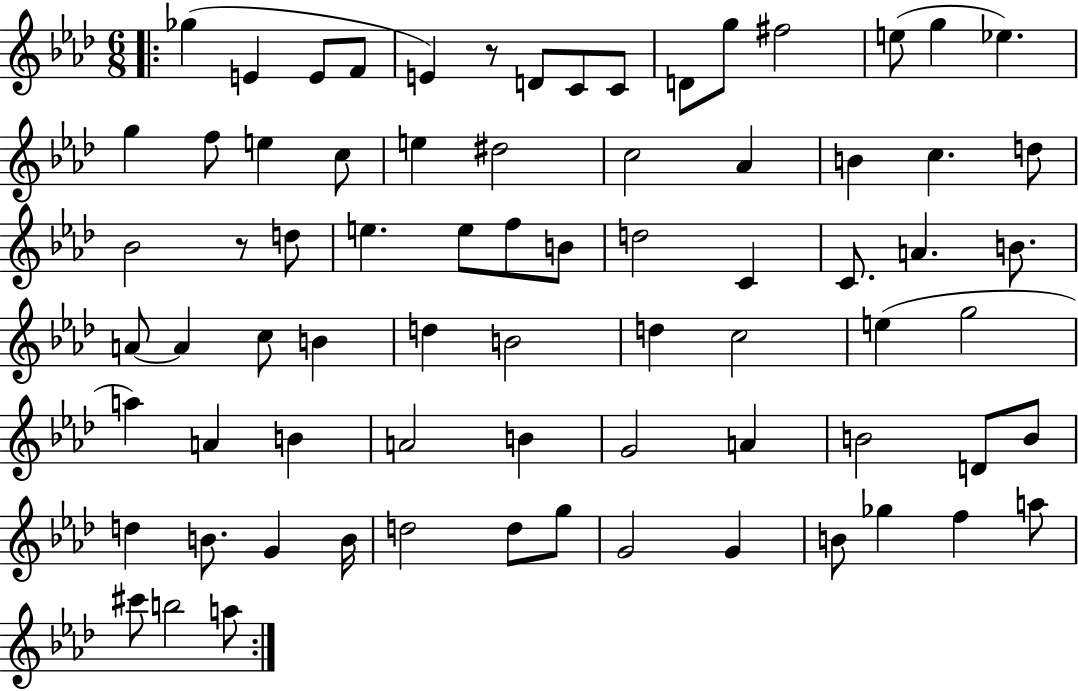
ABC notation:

X:1
T:
M:6/8
L:1/8
K:Ab
|: (_g2 =E2 =E F | =E2) z =D C C | =D g ^f4 | (=e g2 _e3) |
g2 f =e2 c | =e2 ^d4 | c4 A2 | =B2 c3 =d |
B4 z =d | =e3 =e f =B | =d4 C2 | C3/2 =A3 =B3/2 |
=A- =A2 c =B2 | =d2 =B4 | =d2 c4 | (=e2 g4 |
=a2) =A2 =B2 | =A4 =B2 | G4 =A2 | =B4 =D =B |
=d2 =B3/2 G2 =B/2 | =d4 =d g | G4 G2 | =B _g2 f2 =a |
^c' =b4 =a :|